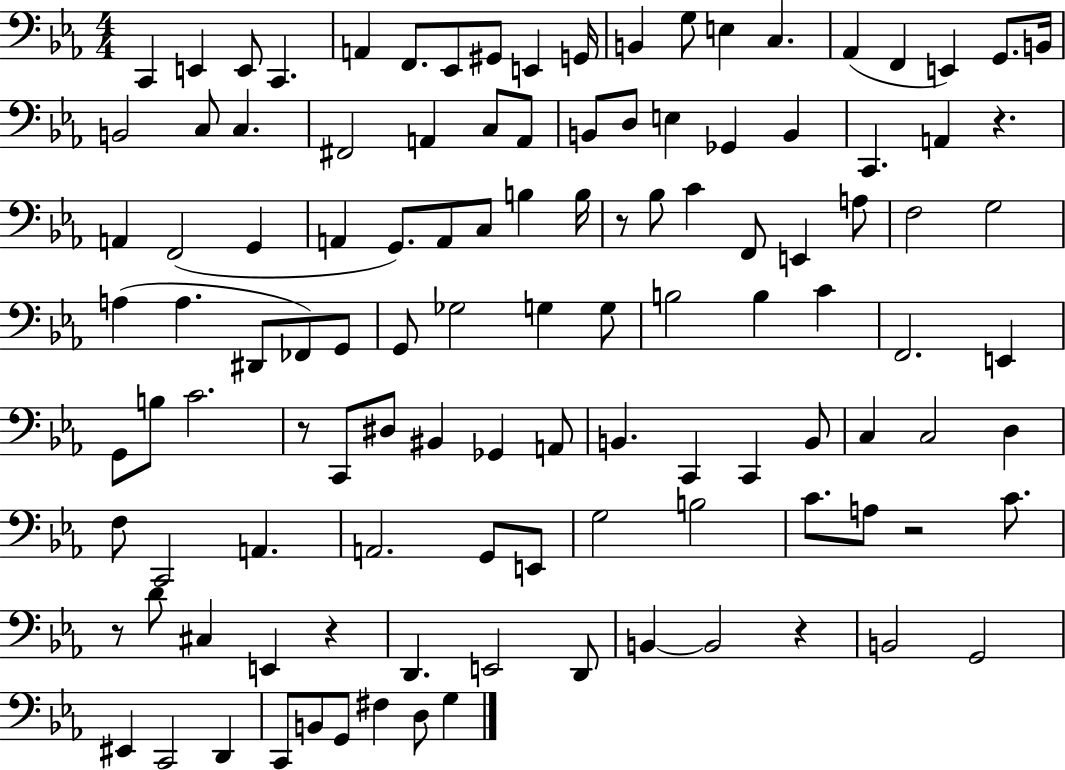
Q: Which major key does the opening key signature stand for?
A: Eb major